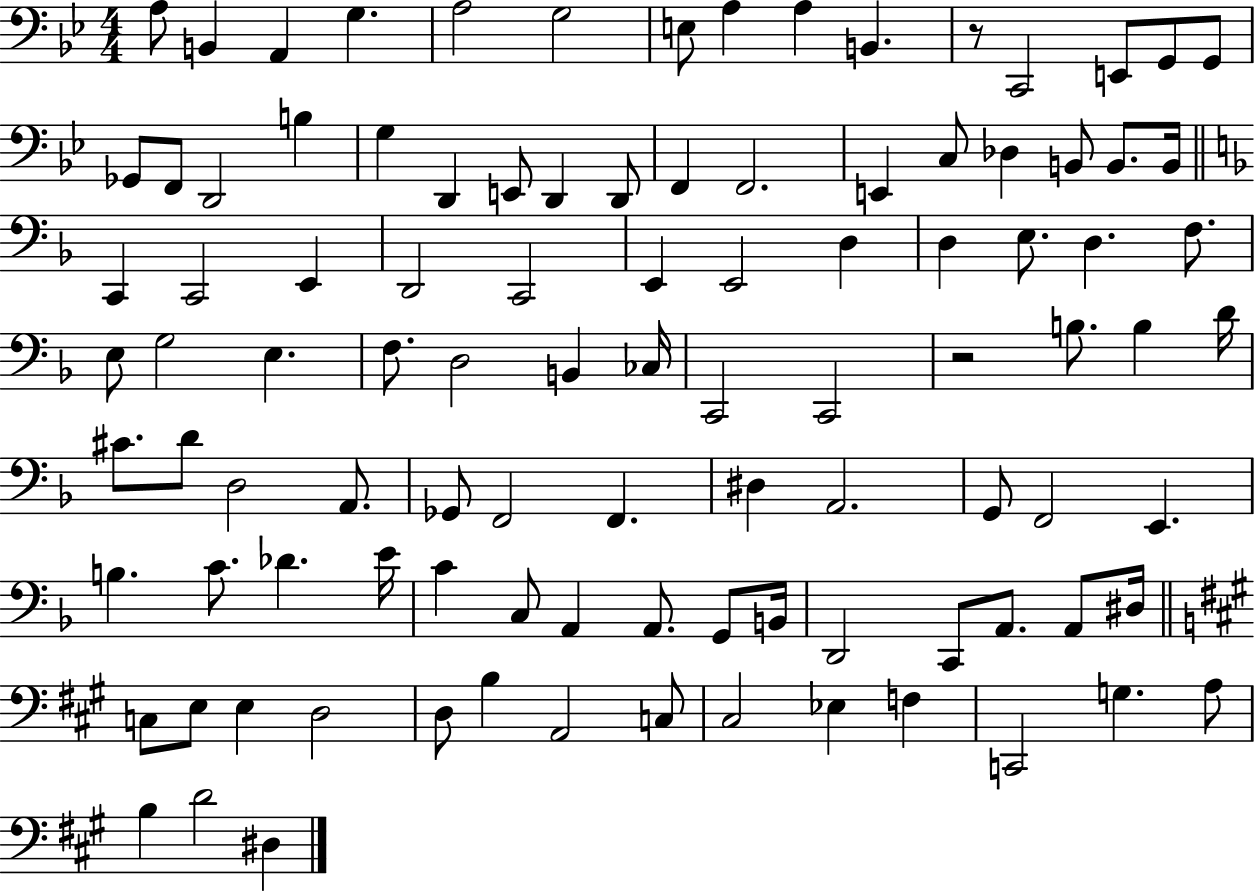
{
  \clef bass
  \numericTimeSignature
  \time 4/4
  \key bes \major
  a8 b,4 a,4 g4. | a2 g2 | e8 a4 a4 b,4. | r8 c,2 e,8 g,8 g,8 | \break ges,8 f,8 d,2 b4 | g4 d,4 e,8 d,4 d,8 | f,4 f,2. | e,4 c8 des4 b,8 b,8. b,16 | \break \bar "||" \break \key f \major c,4 c,2 e,4 | d,2 c,2 | e,4 e,2 d4 | d4 e8. d4. f8. | \break e8 g2 e4. | f8. d2 b,4 ces16 | c,2 c,2 | r2 b8. b4 d'16 | \break cis'8. d'8 d2 a,8. | ges,8 f,2 f,4. | dis4 a,2. | g,8 f,2 e,4. | \break b4. c'8. des'4. e'16 | c'4 c8 a,4 a,8. g,8 b,16 | d,2 c,8 a,8. a,8 dis16 | \bar "||" \break \key a \major c8 e8 e4 d2 | d8 b4 a,2 c8 | cis2 ees4 f4 | c,2 g4. a8 | \break b4 d'2 dis4 | \bar "|."
}